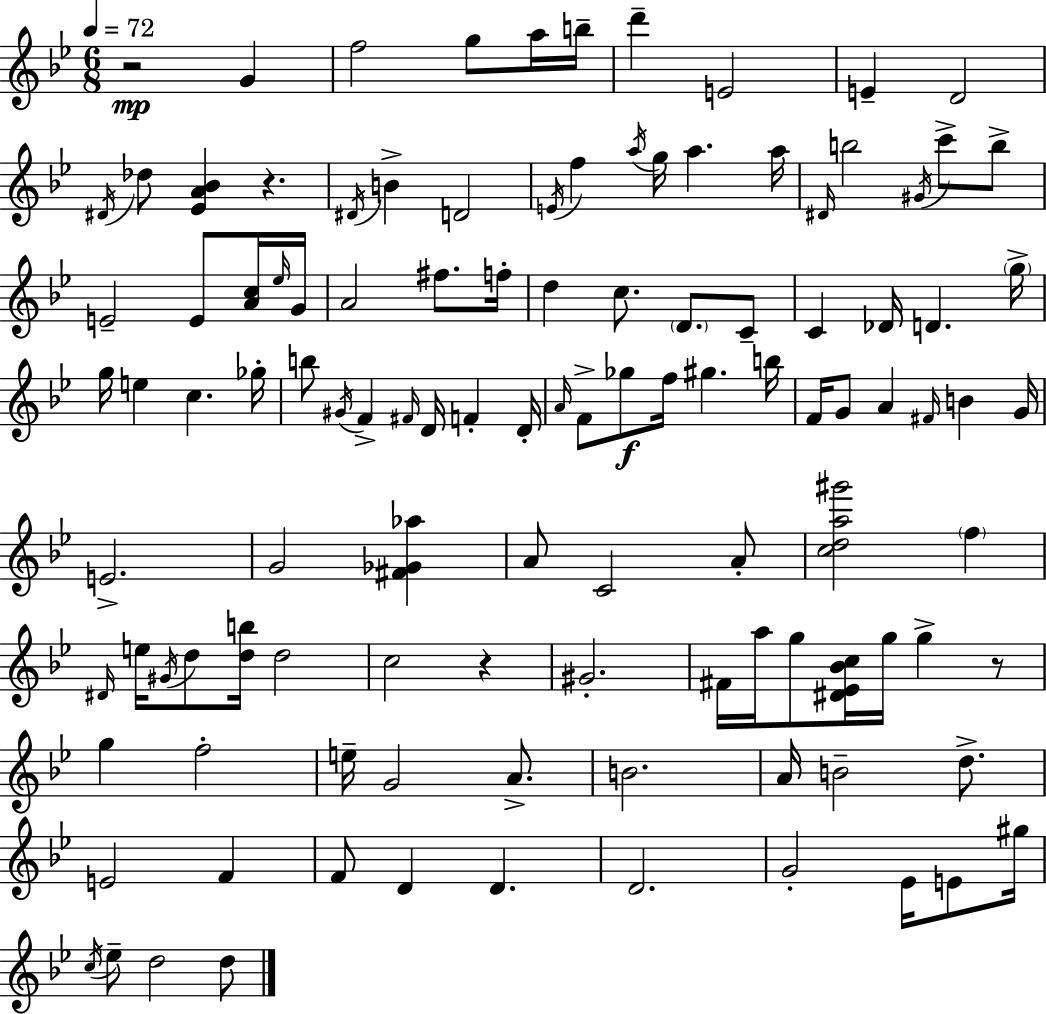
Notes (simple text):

R/h G4/q F5/h G5/e A5/s B5/s D6/q E4/h E4/q D4/h {D#4/s} Db5/e [Eb4,A4,Bb4]/q R/q. {D#4/s} B4/q D4/h {E4/s} F5/q {A5/s} G5/s A5/q. A5/s {D#4/s} B5/h {G#4/s} C6/e B5/e E4/h E4/e [A4,C5]/s {Eb5/s} G4/s A4/h F#5/e. F5/s D5/q C5/e. D4/e. C4/e C4/q Db4/s D4/q. G5/s G5/s E5/q C5/q. Gb5/s B5/e {G#4/s} F4/q {F#4/s} D4/s F4/q D4/s {A4/s} F4/e Gb5/e F5/s G#5/q. B5/s F4/s G4/e A4/q {F#4/s} B4/q G4/s E4/h. G4/h [F#4,Gb4,Ab5]/q A4/e C4/h A4/e [C5,D5,A5,G#6]/h F5/q {D#4/s} E5/s {G#4/s} D5/e [D5,B5]/s D5/h C5/h R/q G#4/h. F#4/s A5/s G5/e [D#4,Eb4,Bb4,C5]/s G5/s G5/q R/e G5/q F5/h E5/s G4/h A4/e. B4/h. A4/s B4/h D5/e. E4/h F4/q F4/e D4/q D4/q. D4/h. G4/h Eb4/s E4/e G#5/s {C5/s} Eb5/e D5/h D5/e